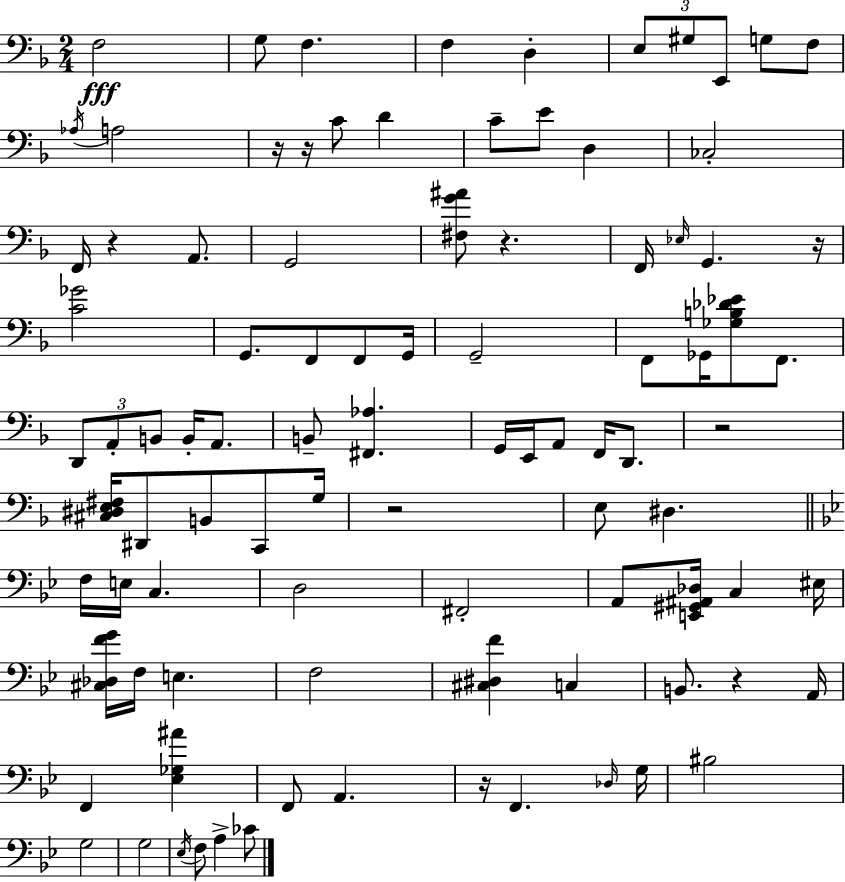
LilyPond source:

{
  \clef bass
  \numericTimeSignature
  \time 2/4
  \key f \major
  f2\fff | g8 f4. | f4 d4-. | \tuplet 3/2 { e8 gis8 e,8 } g8 f8 | \break \acciaccatura { aes16 } a2 | r16 r16 c'8 d'4 | c'8-- e'8 d4 | ces2-. | \break f,16 r4 a,8. | g,2 | <fis g' ais'>8 r4. | f,16 \grace { ees16 } g,4. r16 | \break <c' ges'>2 | g,8. f,8 f,8 g,16 | g,2-- | f,8 ges,16 <ges b des' ees'>8 f,8. | \break \tuplet 3/2 { d,8 a,8-. b,8 } b,16-. a,8. | b,8-- <fis, aes>4. | g,16 e,16 a,8 f,16 d,8. | r2 | \break <cis dis e fis>16 dis,8 b,8 c,8 g16 | r2 | e8 dis4. | \bar "||" \break \key bes \major f16 e16 c4. | d2 | fis,2-. | a,8 <e, gis, ais, des>16 c4 eis16 | \break <cis des f' g'>16 f16 e4. | f2 | <cis dis f'>4 c4 | b,8. r4 a,16 | \break f,4 <ees ges ais'>4 | f,8 a,4. | r16 f,4. \grace { des16 } g16 | bis2 | \break g2 | g2 | \acciaccatura { ees16 } f8 a4-> ces'8 | \bar "|."
}